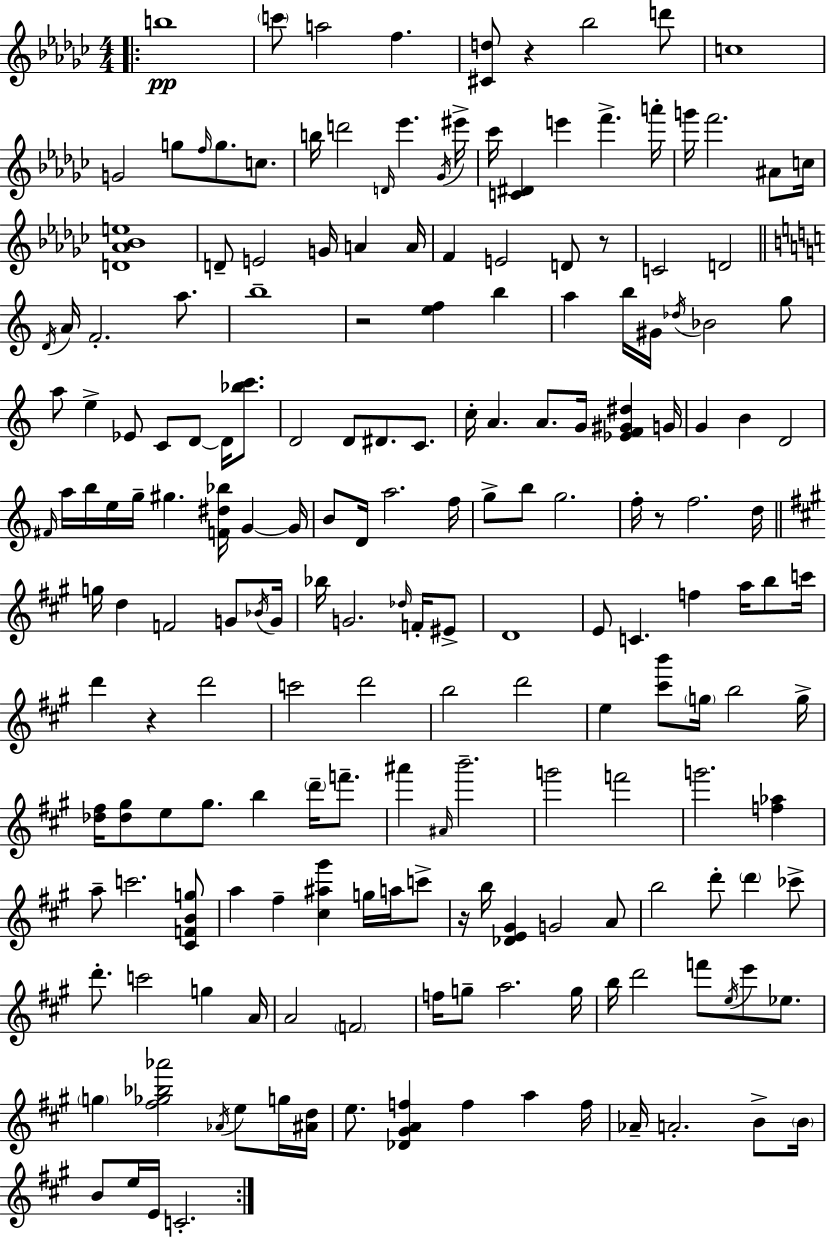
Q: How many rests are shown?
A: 6